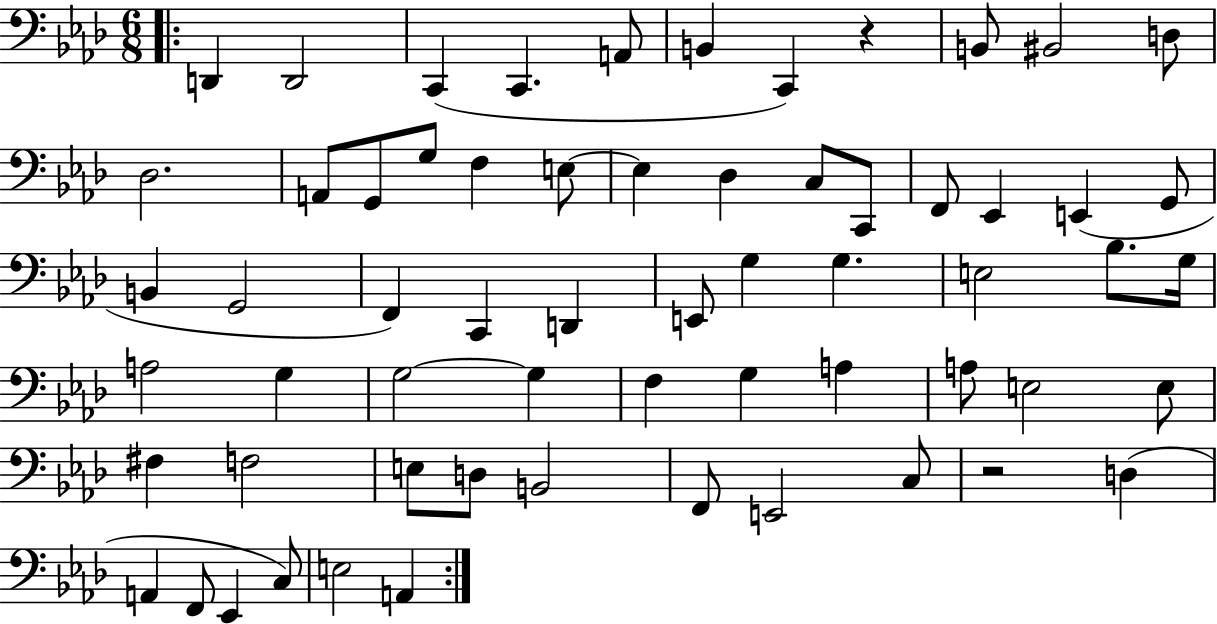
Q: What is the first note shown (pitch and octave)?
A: D2